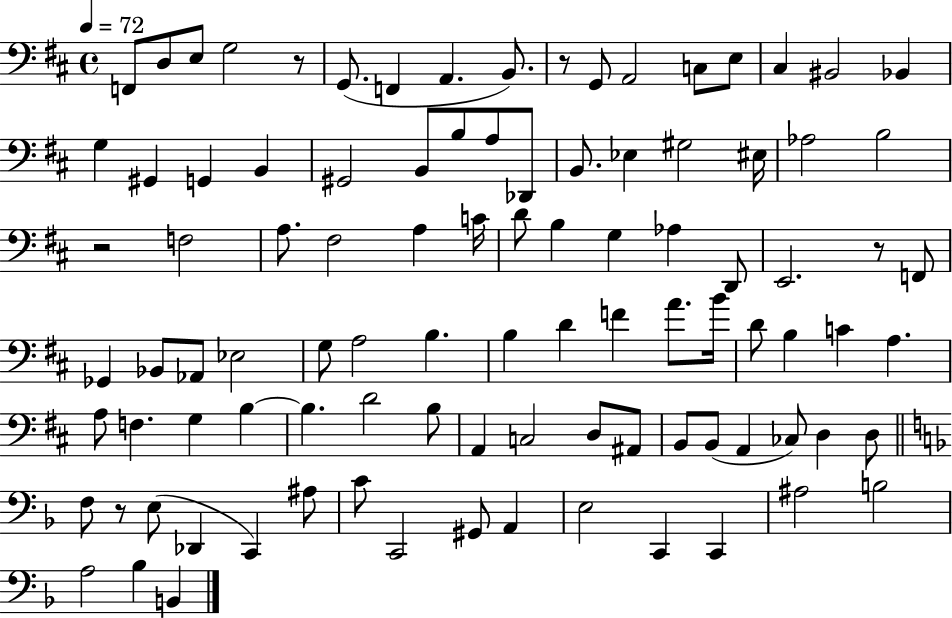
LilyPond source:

{
  \clef bass
  \time 4/4
  \defaultTimeSignature
  \key d \major
  \tempo 4 = 72
  f,8 d8 e8 g2 r8 | g,8.( f,4 a,4. b,8.) | r8 g,8 a,2 c8 e8 | cis4 bis,2 bes,4 | \break g4 gis,4 g,4 b,4 | gis,2 b,8 b8 a8 des,8 | b,8. ees4 gis2 eis16 | aes2 b2 | \break r2 f2 | a8. fis2 a4 c'16 | d'8 b4 g4 aes4 d,8 | e,2. r8 f,8 | \break ges,4 bes,8 aes,8 ees2 | g8 a2 b4. | b4 d'4 f'4 a'8. b'16 | d'8 b4 c'4 a4. | \break a8 f4. g4 b4~ | b4. d'2 b8 | a,4 c2 d8 ais,8 | b,8 b,8( a,4 ces8) d4 d8 | \break \bar "||" \break \key f \major f8 r8 e8( des,4 c,4) ais8 | c'8 c,2 gis,8 a,4 | e2 c,4 c,4 | ais2 b2 | \break a2 bes4 b,4 | \bar "|."
}